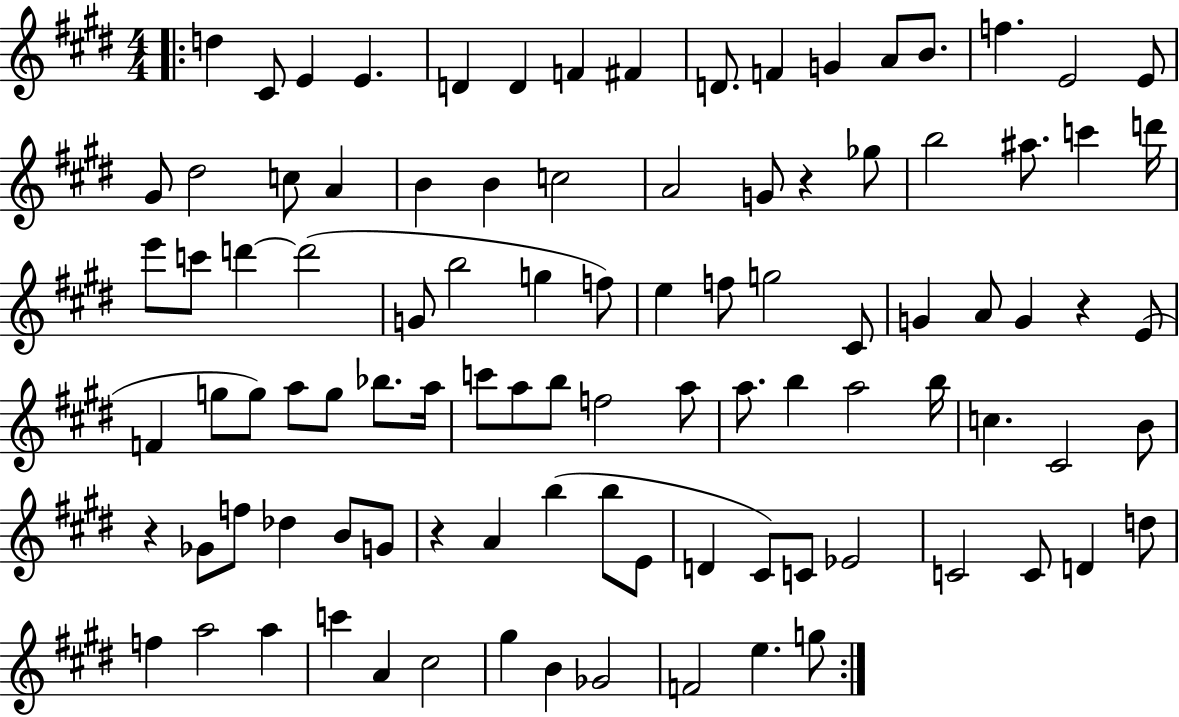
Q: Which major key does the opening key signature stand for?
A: E major